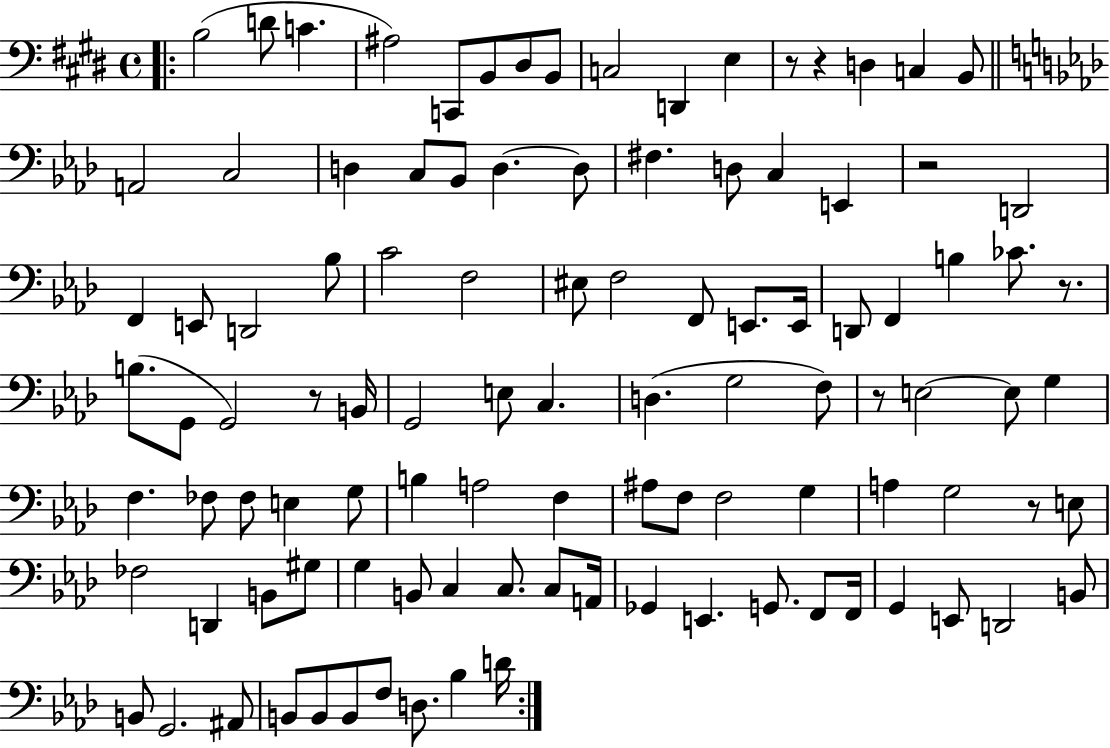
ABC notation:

X:1
T:
M:C
L:1/8
K:E clef=bass
|: (B,4 =D =C3 | ^A,4) =C,, B,, D, B,, | =C,4 =D,,2 E,2 | z z2 =D,2 =C,2 B,, ||
K:Fm clef=bass
=A,,4 C,4 | =D,2 C, B,, =D,3- =D, | ^F,3 =D, C,2 =E,,2 | z4 =D,,4 |
F,,2 =E,, =D,,4 B, | C4 F,4 | ^E, F,4 F,, =E,,3/2 =E,,/2 | =D,, F,,2 =B,2 _C3/2 z3/2 |
(=B,3/2 G,, G,,4) z =B,,/2 | G,,4 =E, C,3 | (=D,3 G,4 F,) | z =E,4- =E, G,2 |
F,3 _F, _F, =E,2 G, | =B,2 =A,4 F,2 | ^A, F, F,4 G,2 | =A,2 G,4 z =E, |
_F,4 =D,,2 =B,, ^G, | G,2 =B,, C,2 C,3/2 C, =A,,/2 | _G,,2 =E,,3 =G,,3/2 F,, F,,/2 | G,,2 =E,, =D,,4 =B,, |
=B,, G,,6 ^A,, | =B,, =B,, =B,, F, =D,3/2 _B,2 =D/2 :|